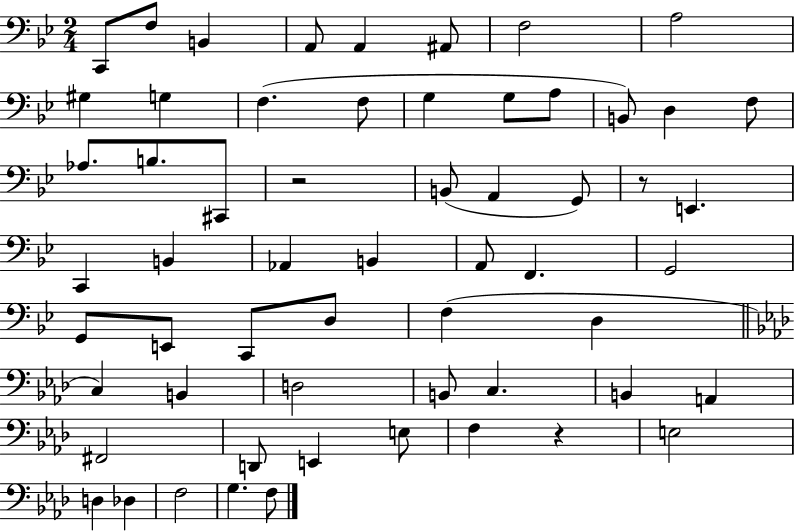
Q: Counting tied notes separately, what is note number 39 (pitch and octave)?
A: C3